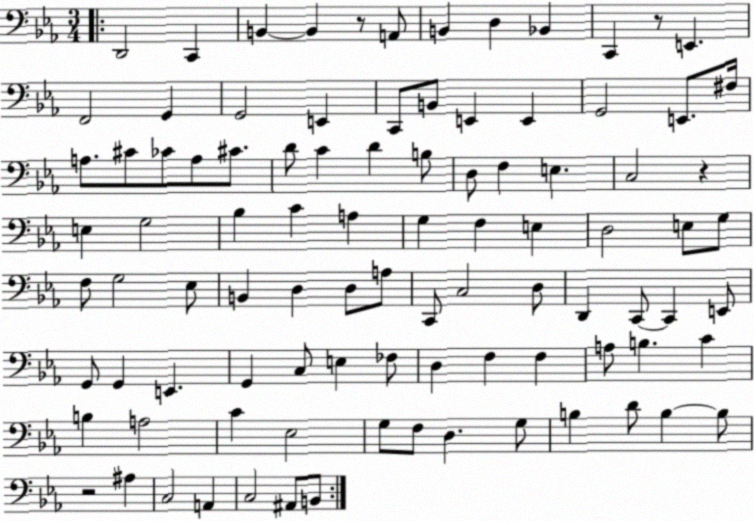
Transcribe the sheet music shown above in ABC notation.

X:1
T:
M:3/4
L:1/8
K:Eb clef=bass
|: D,,4 C,,2 | =B,,2- =B,,2 z =A,, | =B,,2 D,2 _B,,2 | C,,2 z =E,,3 |
F,,4 G,,2 | G,,4 =E,,2 | C,, =B,, =E,,2 =E,,2 | G,,4 =E,,3/2 ^F,/2 |
=A,3/2 ^C _C =A, ^C3/2 | D C2 D2 =B, | D, F,2 =E,3 | C,4 z2 |
=E,2 G,4 | B,2 C2 =A,2 | G,2 F,2 =E,2 | D,4 =E, G, |
F, G,4 E, | =B,,2 D,2 D, =A, | C,, C,4 D, | D,,2 C,,- C,,2 =E,, |
G,, G,,2 =E,,3 | G,,2 C, =E,2 _F, | D,2 F,2 F,2 | =A, =B,3 C2 |
=B,2 =A,4 | C2 E,4 | G, F, D,3 G, | =B,2 D =B,2- =B, |
z4 ^A,2 | C,4 =A,,2 | C,4 ^A,, =B,, :|